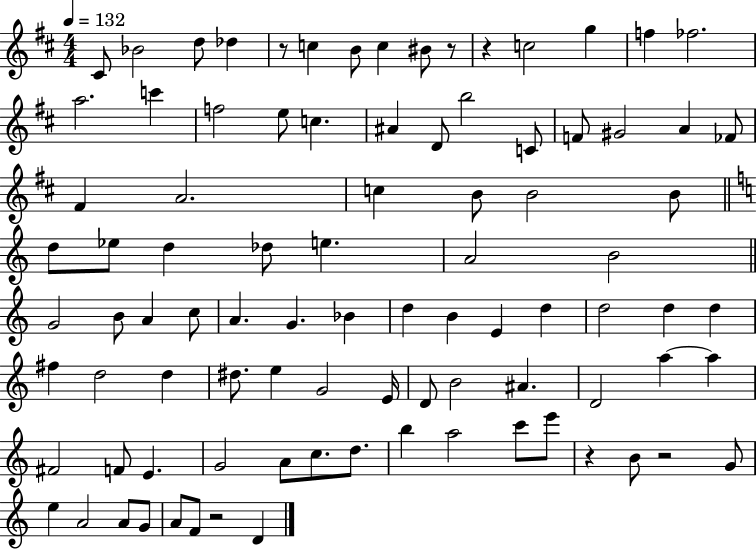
X:1
T:
M:4/4
L:1/8
Q:1/4=132
K:D
C _B4 d _d2 | z =c2 B =c2 ^B z | z2 =c4 g2 | =f2 _f6 |
a6 =c'2 | =f4 e =c3 | ^A2 D b4 =C | =F ^G4 A2 _F |
F2 A6 | =c2 B B4 B ||
K:C
d _e d2 _d =e3 | A4 B4 ||
K:C
G4 B A2 c | A3 G3 _B2 | d2 B2 E2 d2 | d4 d2 d2 |
^f2 d4 d2 | ^d3/2 e2 G4 E/2 | D B4 ^A3 | D4 a2- a2 |
^F4 =F E3 | G4 A c3/2 d3/2 | b2 a4 c' e' | z2 B z4 G |
e2 A4 A G | A F z4 D2 |]